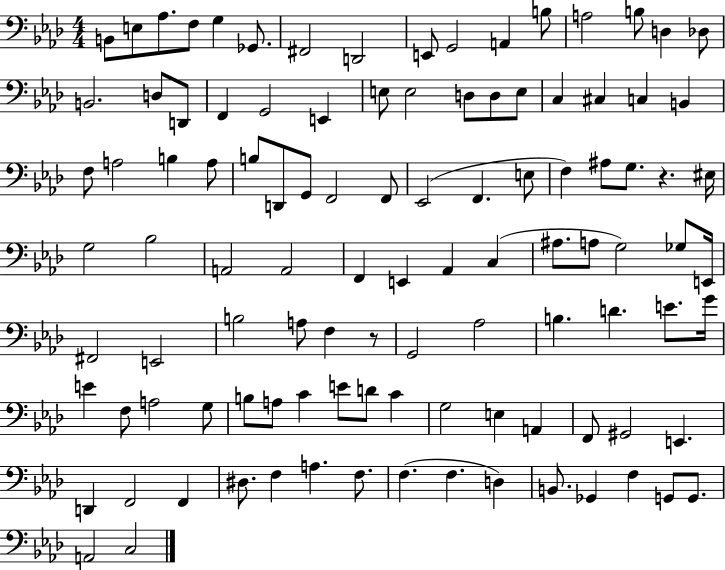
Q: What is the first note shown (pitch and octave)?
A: B2